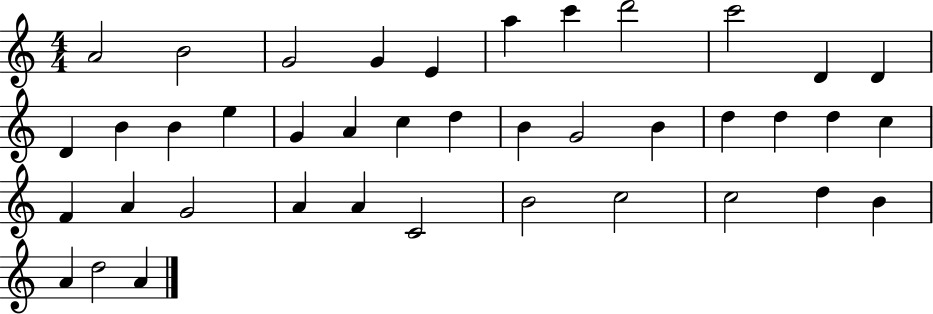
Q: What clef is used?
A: treble